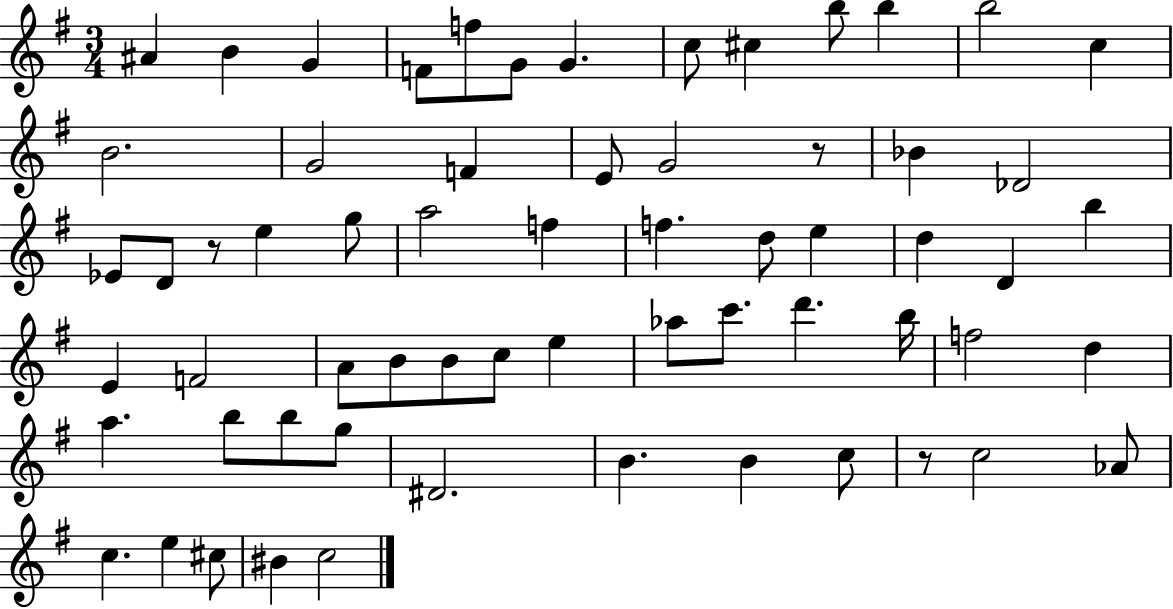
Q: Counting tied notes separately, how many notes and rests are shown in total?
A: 63